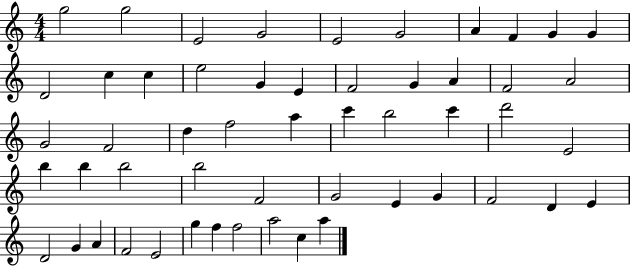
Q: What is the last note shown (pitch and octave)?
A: A5